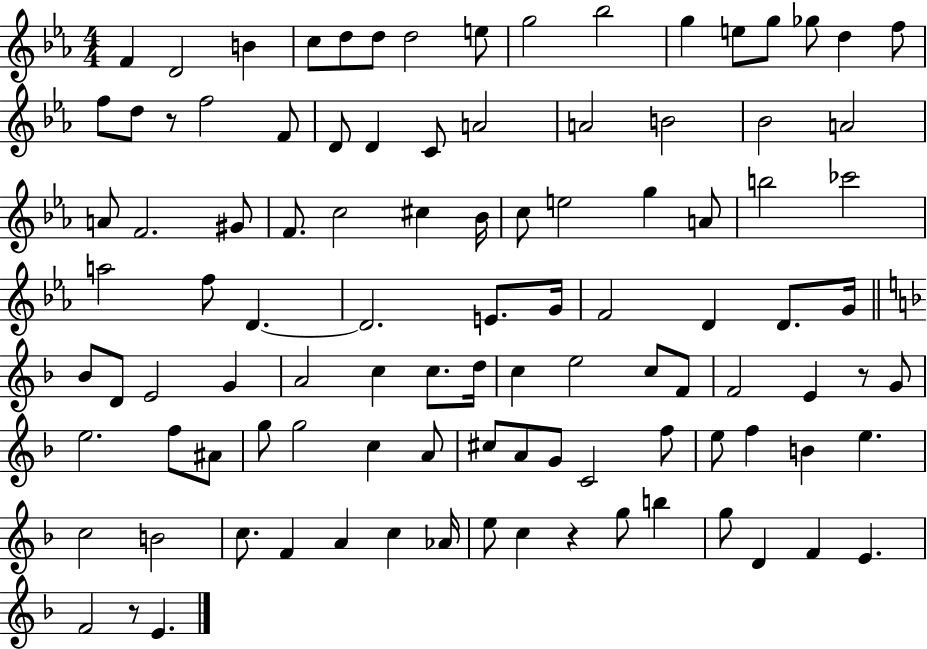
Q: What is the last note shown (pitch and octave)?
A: E4